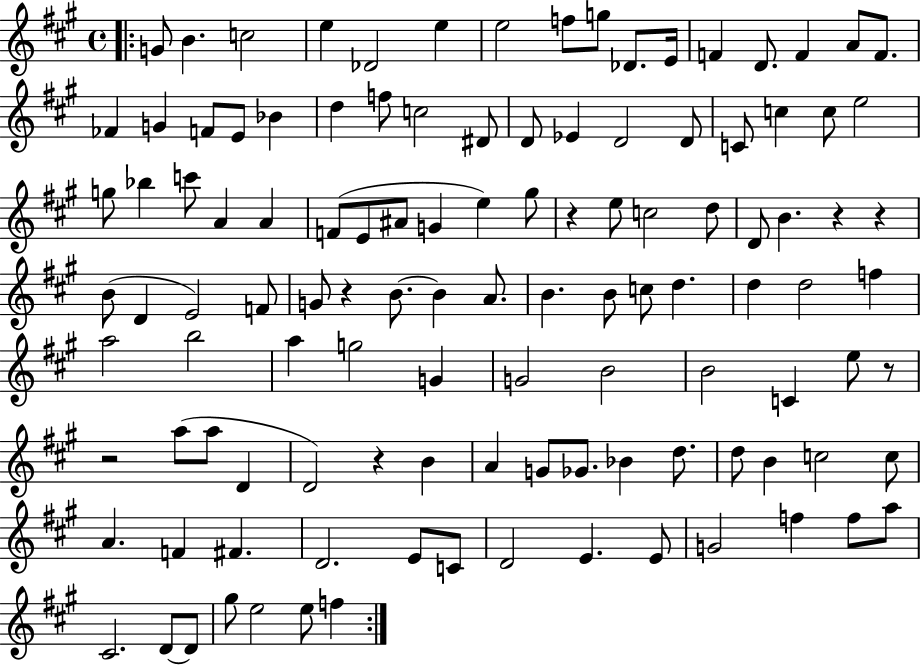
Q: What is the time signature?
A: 4/4